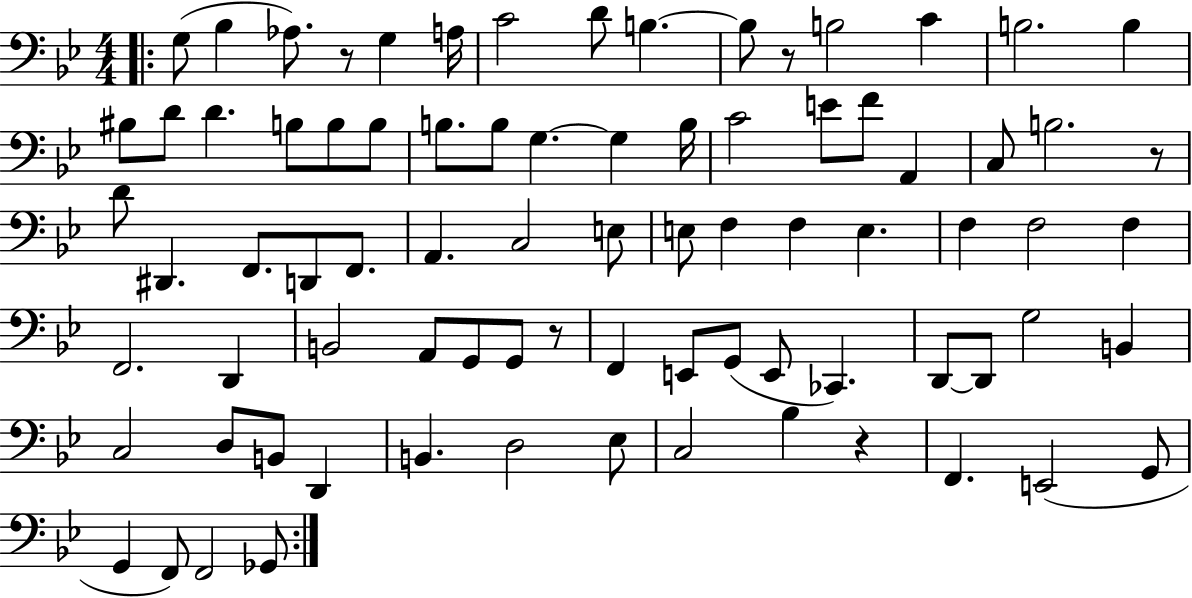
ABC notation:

X:1
T:
M:4/4
L:1/8
K:Bb clef=bass
|: (G, B,2 _A,3/2) z G,2 =A,/2 | C4 D =B,3- | =B, z =B,4 C2 | =B,6 =B,2 |
^B, D D3 =B, =B, =B, | =B,3/2 =B, G,3- G,2 =B,/2 | C4 =E F A,,2 | C, =B,6 z |
D ^D,,3 F,,3/2 =D,, F,,3/2 | A,,3 C,4 =E, | =E, F,2 F,2 =E,3 | F,2 F,4 F,2 |
F,,6 D,,2 | =B,,4 A,, G,, G,, z | F,,2 =E,, (G,, =E,, _C,,3) | D,,- D,, G,4 =B,,2 |
C,4 D, =B,, D,,2 | =B,,3 D,4 E, | C,4 B,2 z2 | F,,3 (=E,,4 G,, |
G,,2 F,,) F,,4 _G,, :|